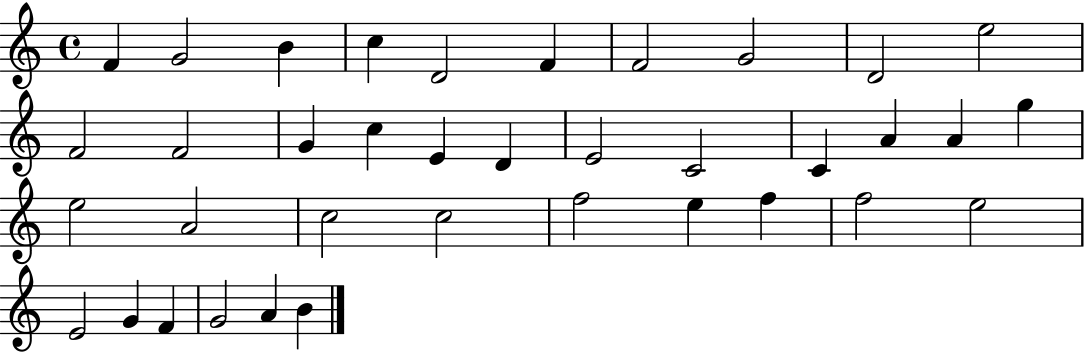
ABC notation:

X:1
T:
M:C
L:1/8
K:C
F2 G4 B2 | c2 D4 F2 | F4 G4 | D4 e4 |
F4 F4 | G2 c2 E2 D2 | E4 C4 | C2 A2 A2 g2 |
e4 A4 | c4 c4 | f4 e2 f2 | f4 e4 |
E4 G2 F2 | G4 A2 B2 |]